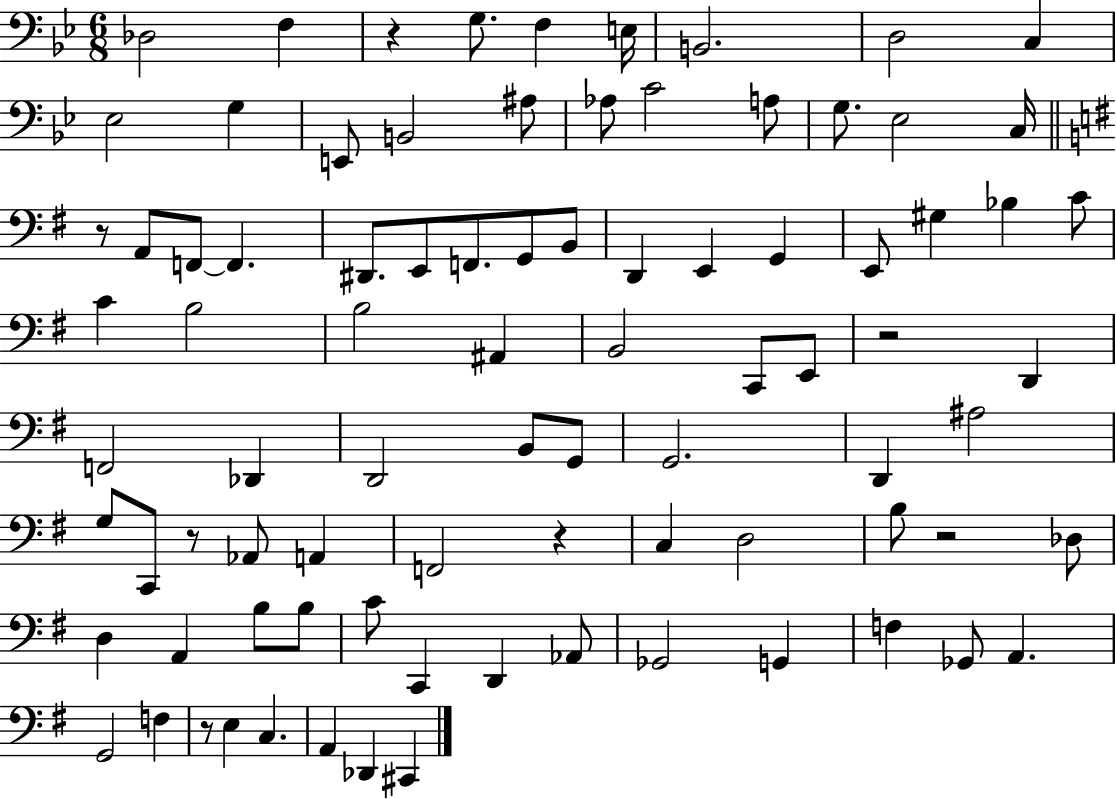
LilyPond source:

{
  \clef bass
  \numericTimeSignature
  \time 6/8
  \key bes \major
  des2 f4 | r4 g8. f4 e16 | b,2. | d2 c4 | \break ees2 g4 | e,8 b,2 ais8 | aes8 c'2 a8 | g8. ees2 c16 | \break \bar "||" \break \key g \major r8 a,8 f,8~ f,4. | dis,8. e,8 f,8. g,8 b,8 | d,4 e,4 g,4 | e,8 gis4 bes4 c'8 | \break c'4 b2 | b2 ais,4 | b,2 c,8 e,8 | r2 d,4 | \break f,2 des,4 | d,2 b,8 g,8 | g,2. | d,4 ais2 | \break g8 c,8 r8 aes,8 a,4 | f,2 r4 | c4 d2 | b8 r2 des8 | \break d4 a,4 b8 b8 | c'8 c,4 d,4 aes,8 | ges,2 g,4 | f4 ges,8 a,4. | \break g,2 f4 | r8 e4 c4. | a,4 des,4 cis,4 | \bar "|."
}